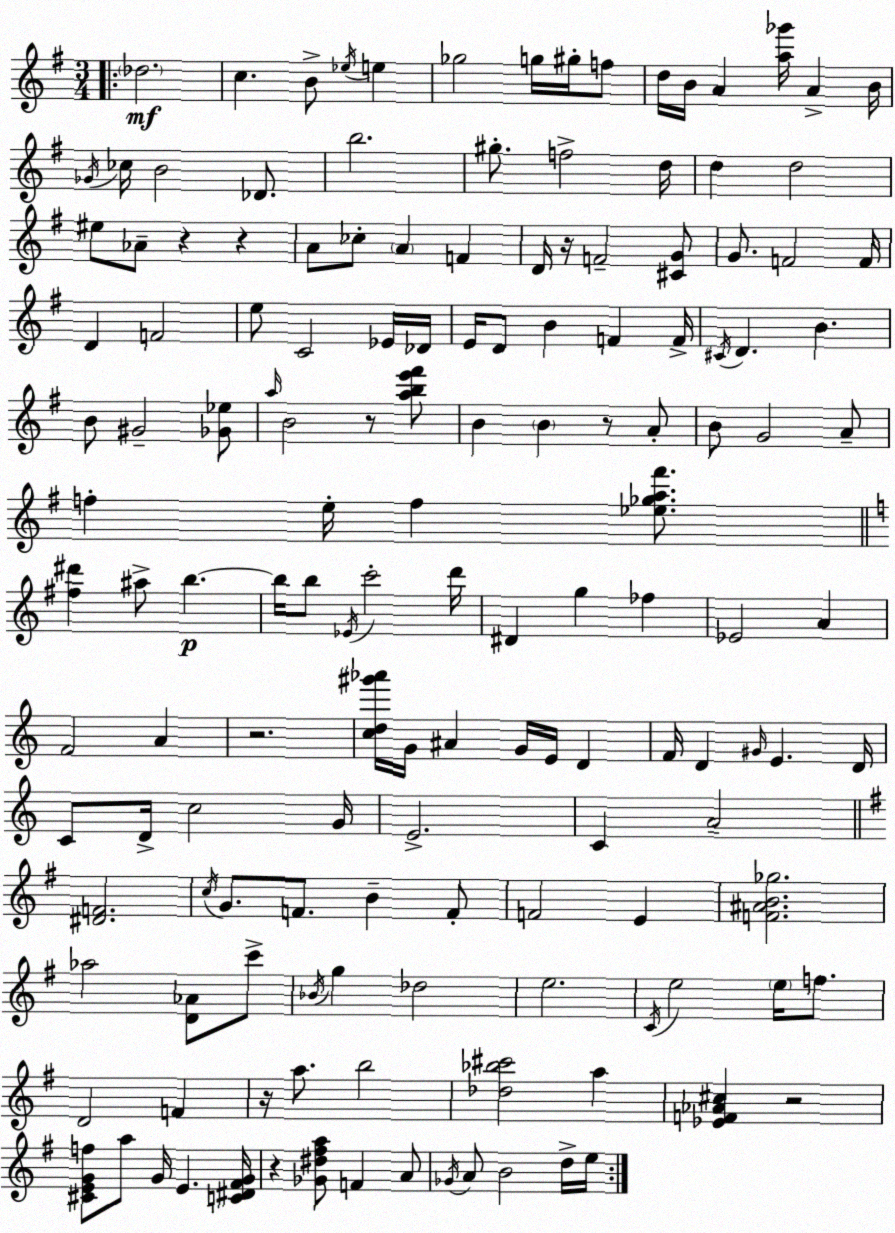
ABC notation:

X:1
T:
M:3/4
L:1/8
K:Em
|: !mf!_d6 | c3 !accent!B {/_e/2} =e2 | _g4 =g/2 .^g/2 =f | d/2 B/2 A2 [a_g']/2 !accent!A2 B/2 |
{/_G/2} _c/2 B4 _D3/2 | b6 | .^g3/2 !accent!=f4 d/2 | d2 d4 |
^e !tenuto!_A z2 z2 | A ._c A2 =F2 | D/2 z/2 !tenuto!=F4 [^CG] | G3/2 =F4 =F/2 |
D2 =F4 | e C4 _E/2 _D/2 | E/2 D B2 =F2 !accent!=F/2 | {/^C/2} D3 B3 |
B !tenuto!^G4 [_G_e] | {a/2} B4 z [abe'f'] | B2 B2 z .A | B G4 !tenuto!A |
.=f2 .e/2 =f2 [_e_ga^f']3/2 ||
K:C
[^f^d']2 !accent!^a !p!b3- | b/2 b {/_E/2} .c'4 d'/2 | ^D2 g2 _f2 | _E4 A2 |
F4 A2 | z6 | [cd^g'_a']/2 =G/2 ^A2 =G/2 E/2 D2 | F/2 D2 {^G/2} E3 D/2 |
C !accent!D/2 c4 G/2 | !accent!E6 | C2 !tenuto!A4 ||
K:Em
[^D=F]6 | {/c/2} G3/2 =F3/2 !tenuto!B2 .=F | =F4 E2 | [=F^AB_g]6 |
_a4 [D_A] !accent!c' | {/_B/2} g2 _d4 | e6 | {/C/2} e4 e/2 =f3/2 |
D4 =F2 | z/2 a3/2 b4 | [_d_b^c']4 a2 | [_E=F_A^c]2 z4 |
[^CEG=f] a G/2 E3 [=C^D^FG]/2 | z2 [_G^dfa] =F2 A | {/_G/2} A B4 !accent!d/2 e/2 :|